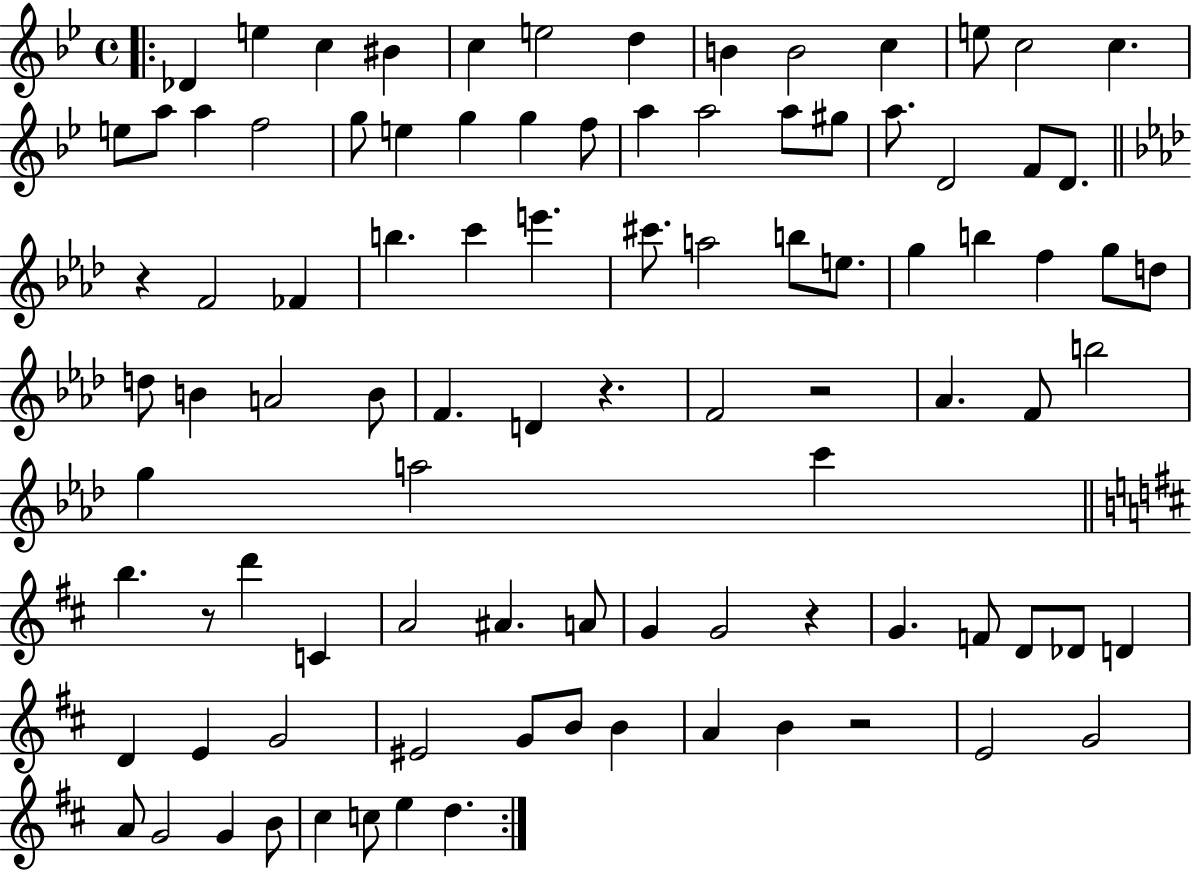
X:1
T:
M:C
L:1/8
K:Bb
|: _D2 =e2 c2 ^B2 | c2 =e4 d2 | =B2 =B4 c2 | =e c4 c3 |
=e a a2 f4 | g =e2 g2 g2 f | a2 a4 a ^g | a3/2 D4 F D3/2 ||
K:Ab
z2 F4 _F2 | =b3 c'2 =e'3 | ^c'3/2 =a4 =b =e3/2 | g2 =b2 f2 g =d |
=d =B2 =A4 =B | F3 =D2 z3 | F4 z4 | A3 F =b4 |
g2 =a4 c'2 ||
K:D
b3 z d'2 =C2 | A4 ^A3 =A | G2 G4 z2 | G3 =F D _D =D2 |
D2 E2 G4 | ^E4 G B B2 | A2 B2 z4 | E4 G4 |
A G4 G2 B | c2 =c e2 d3 :|